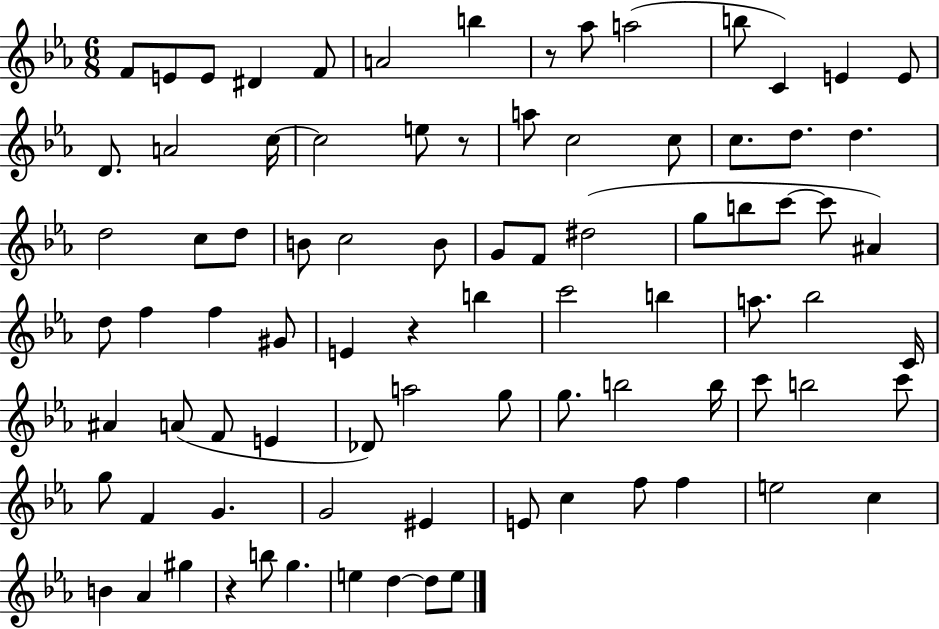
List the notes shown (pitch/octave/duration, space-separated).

F4/e E4/e E4/e D#4/q F4/e A4/h B5/q R/e Ab5/e A5/h B5/e C4/q E4/q E4/e D4/e. A4/h C5/s C5/h E5/e R/e A5/e C5/h C5/e C5/e. D5/e. D5/q. D5/h C5/e D5/e B4/e C5/h B4/e G4/e F4/e D#5/h G5/e B5/e C6/e C6/e A#4/q D5/e F5/q F5/q G#4/e E4/q R/q B5/q C6/h B5/q A5/e. Bb5/h C4/s A#4/q A4/e F4/e E4/q Db4/e A5/h G5/e G5/e. B5/h B5/s C6/e B5/h C6/e G5/e F4/q G4/q. G4/h E#4/q E4/e C5/q F5/e F5/q E5/h C5/q B4/q Ab4/q G#5/q R/q B5/e G5/q. E5/q D5/q D5/e E5/e